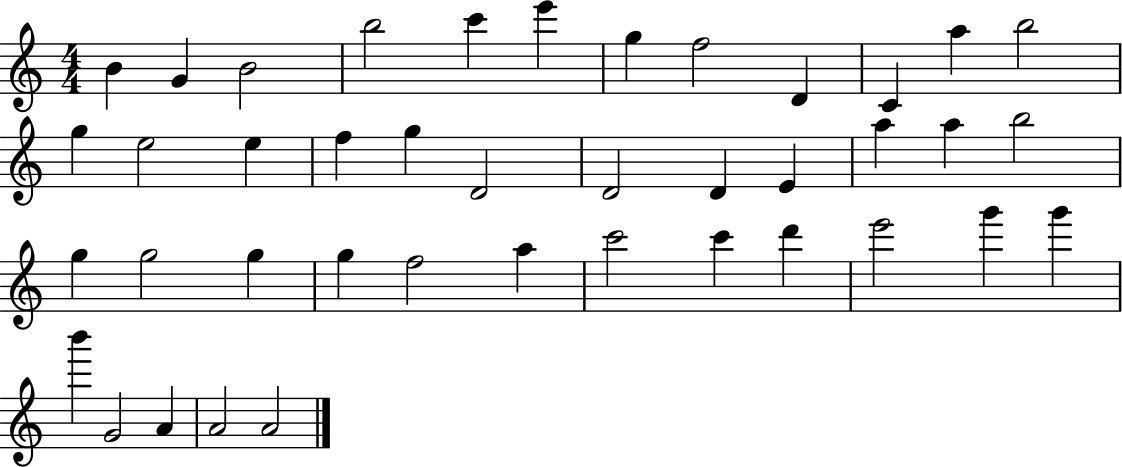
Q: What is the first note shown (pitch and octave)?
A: B4